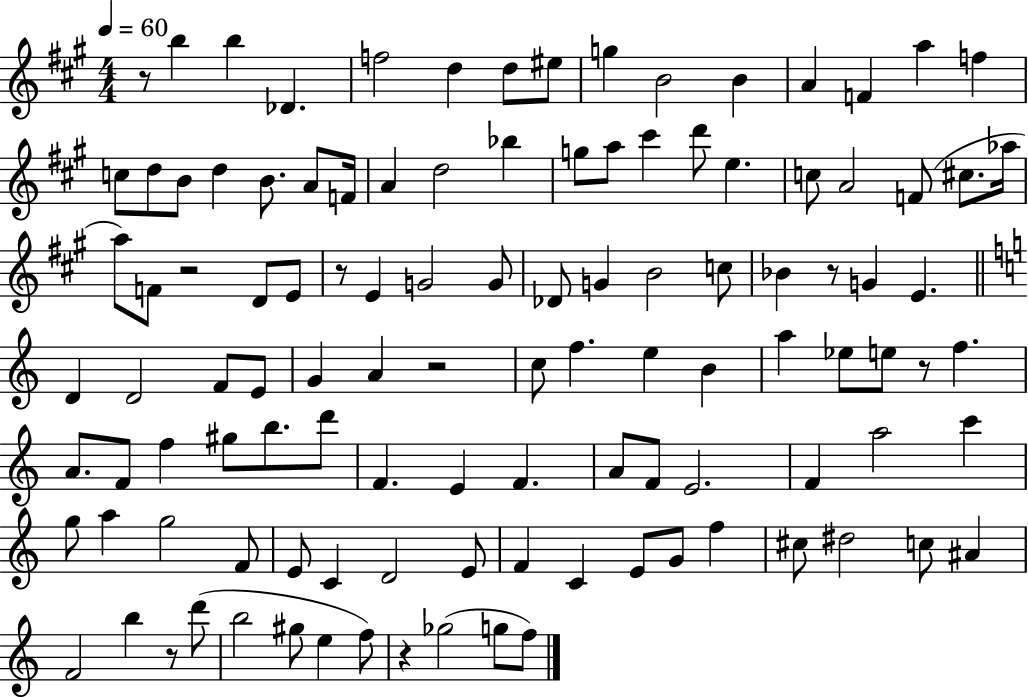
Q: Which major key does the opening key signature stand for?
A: A major